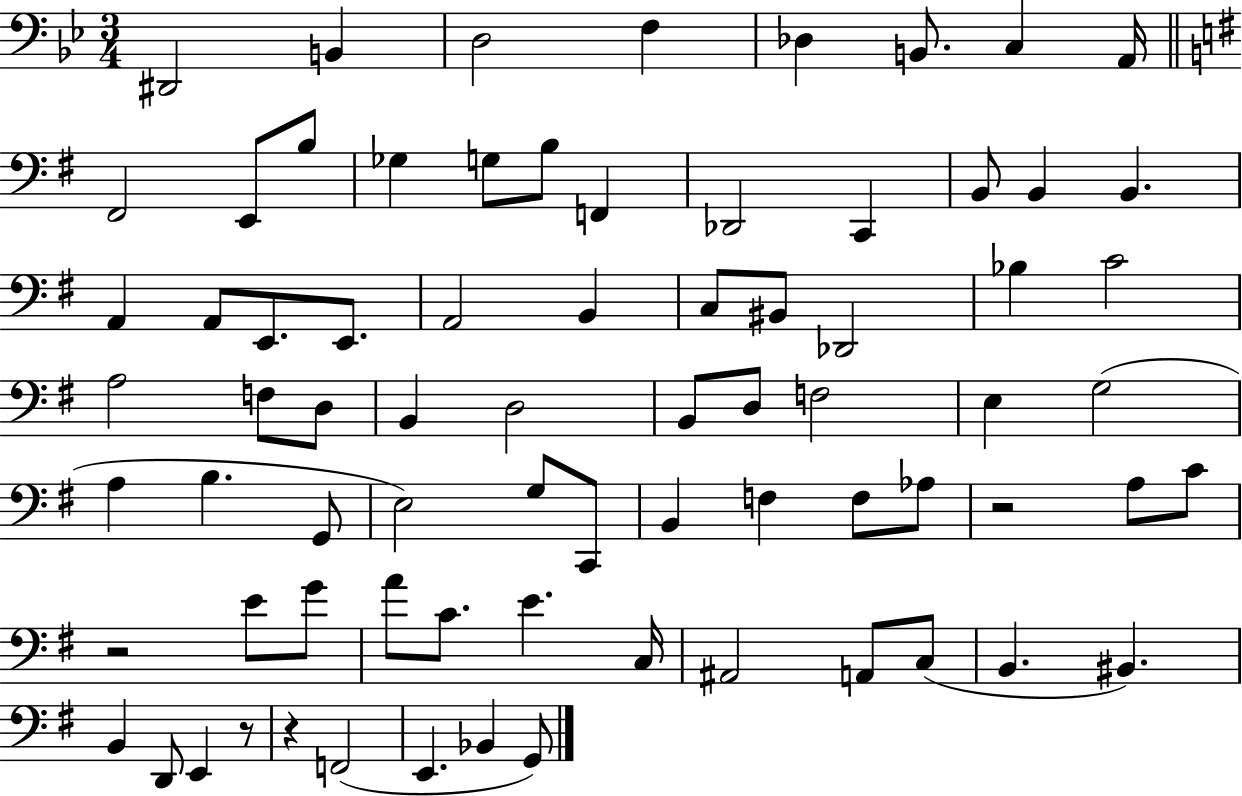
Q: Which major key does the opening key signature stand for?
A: Bb major